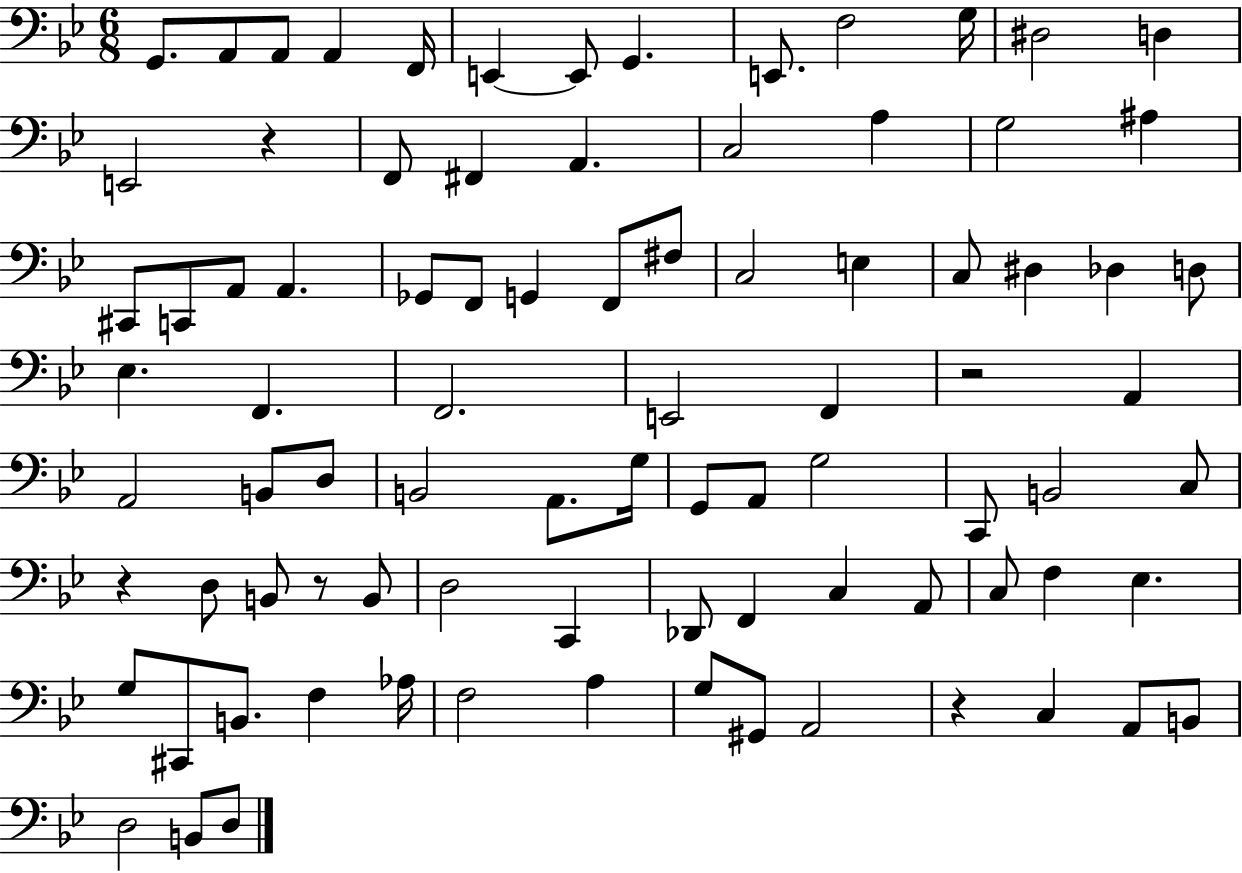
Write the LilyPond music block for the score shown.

{
  \clef bass
  \numericTimeSignature
  \time 6/8
  \key bes \major
  g,8. a,8 a,8 a,4 f,16 | e,4~ e,8 g,4. | e,8. f2 g16 | dis2 d4 | \break e,2 r4 | f,8 fis,4 a,4. | c2 a4 | g2 ais4 | \break cis,8 c,8 a,8 a,4. | ges,8 f,8 g,4 f,8 fis8 | c2 e4 | c8 dis4 des4 d8 | \break ees4. f,4. | f,2. | e,2 f,4 | r2 a,4 | \break a,2 b,8 d8 | b,2 a,8. g16 | g,8 a,8 g2 | c,8 b,2 c8 | \break r4 d8 b,8 r8 b,8 | d2 c,4 | des,8 f,4 c4 a,8 | c8 f4 ees4. | \break g8 cis,8 b,8. f4 aes16 | f2 a4 | g8 gis,8 a,2 | r4 c4 a,8 b,8 | \break d2 b,8 d8 | \bar "|."
}